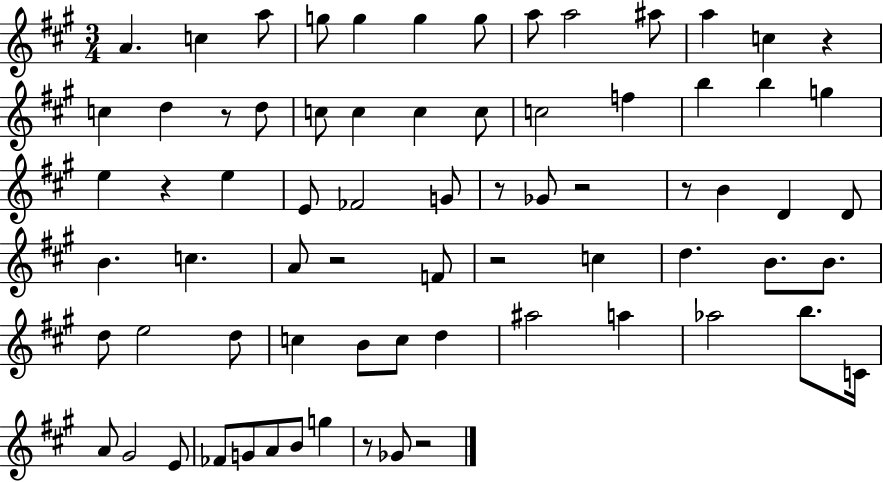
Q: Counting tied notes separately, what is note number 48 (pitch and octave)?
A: D5